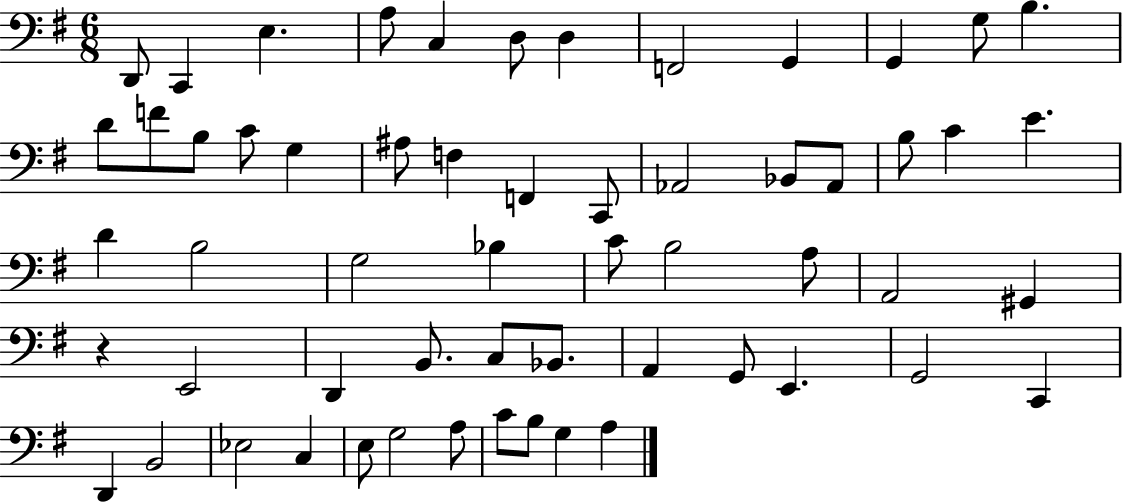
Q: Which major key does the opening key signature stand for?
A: G major